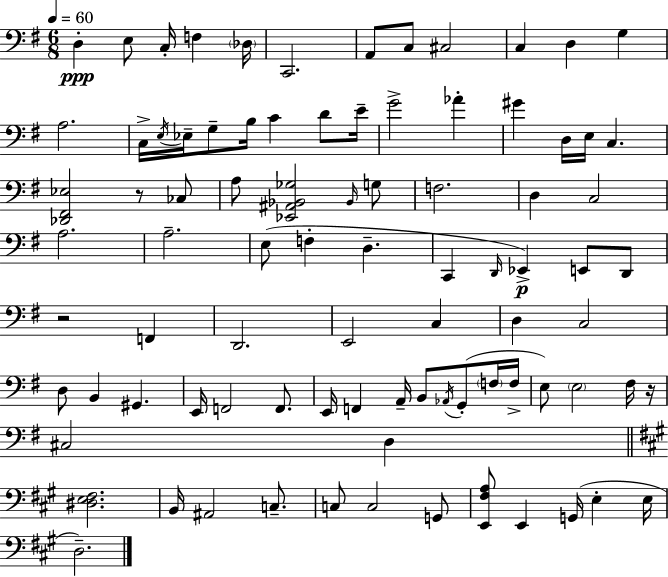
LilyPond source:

{
  \clef bass
  \numericTimeSignature
  \time 6/8
  \key e \minor
  \tempo 4 = 60
  d4-.\ppp e8 c16-. f4 \parenthesize des16 | c,2. | a,8 c8 cis2 | c4 d4 g4 | \break a2. | c16-> \acciaccatura { e16 } ees16-- g8-- b16 c'4 d'8 e'16-- | g'2-> aes'4-. | gis'4 d16 e16 c4. | \break <des, fis, ees>2 r8 ces8 | a8 <ees, ais, bes, ges>2 \grace { bes,16 } g8 | f2. | d4 c2 | \break a2. | a2.-- | e8( f4-. d4.-- | c,4 \grace { d,16 }\p) ees,4-> e,8 d,8 | \break r2 f,4 | d,2. | e,2 c4 | d4 c2 | \break d8 b,4 gis,4. | e,16 f,2 f,8. | e,16 f,4 a,16-- b,8 \acciaccatura { aes,16 }( g,8-. \parenthesize f16 f16-> | e8) \parenthesize e2 fis16 r16 | \break cis2 d4 | \bar "||" \break \key a \major <dis e fis>2. | b,16 ais,2 c8.-- | c8 c2 g,8 | <e, fis a>8 e,4 g,16( e4-. e16 | \break d2.--) | \bar "|."
}